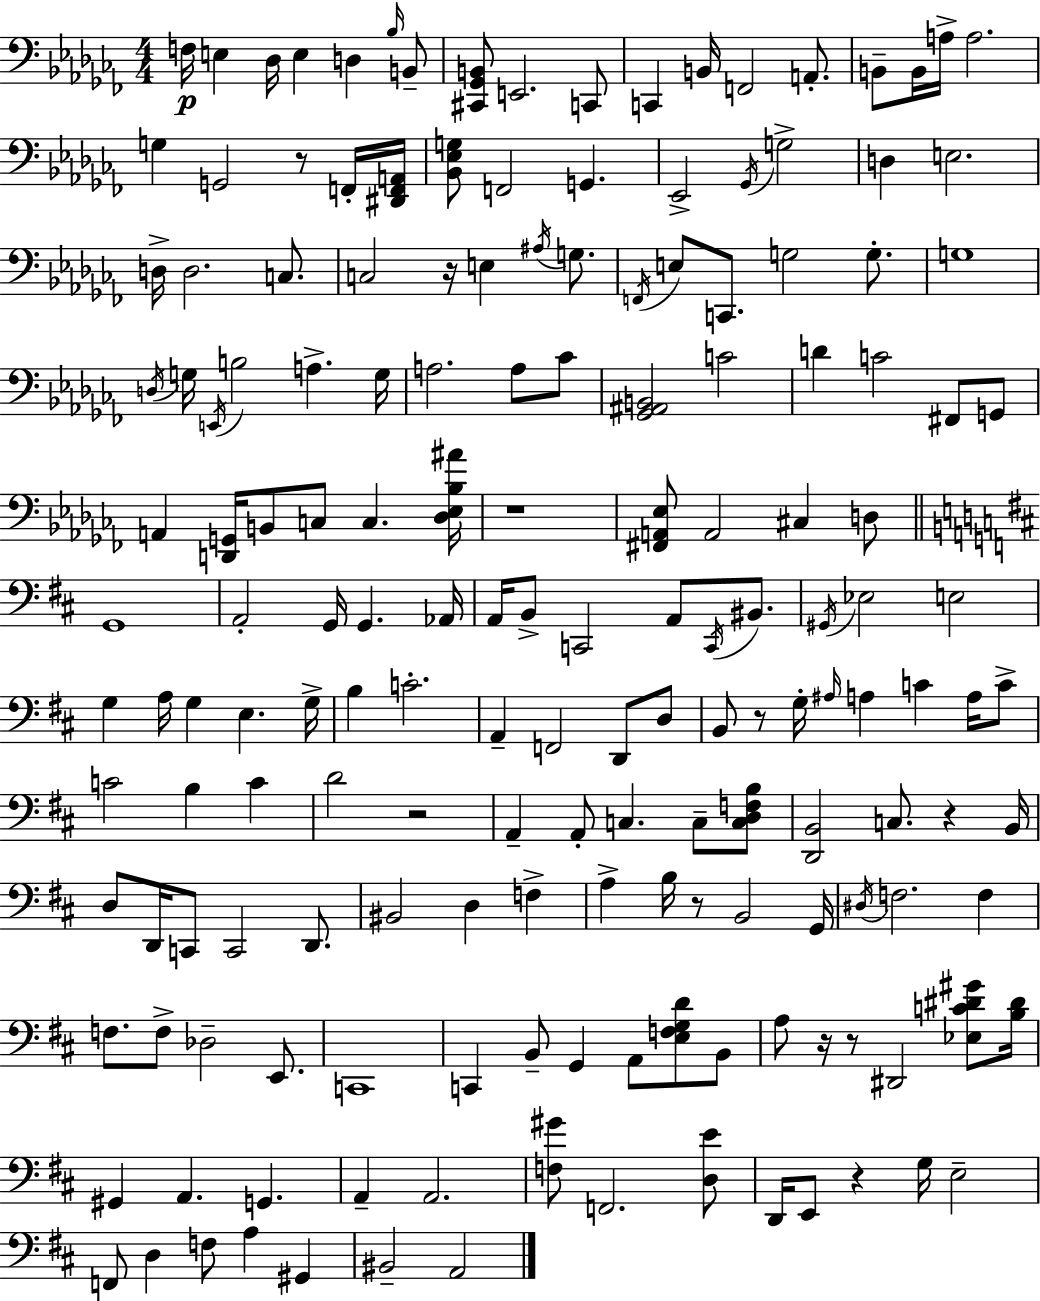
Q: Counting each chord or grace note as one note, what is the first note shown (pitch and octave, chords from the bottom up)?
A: F3